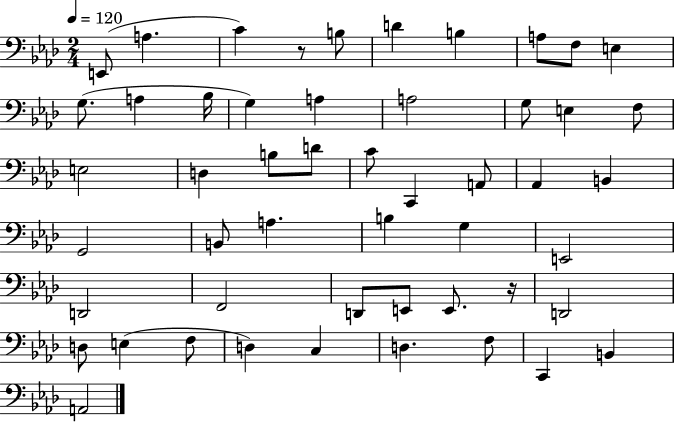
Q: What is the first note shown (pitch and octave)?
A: E2